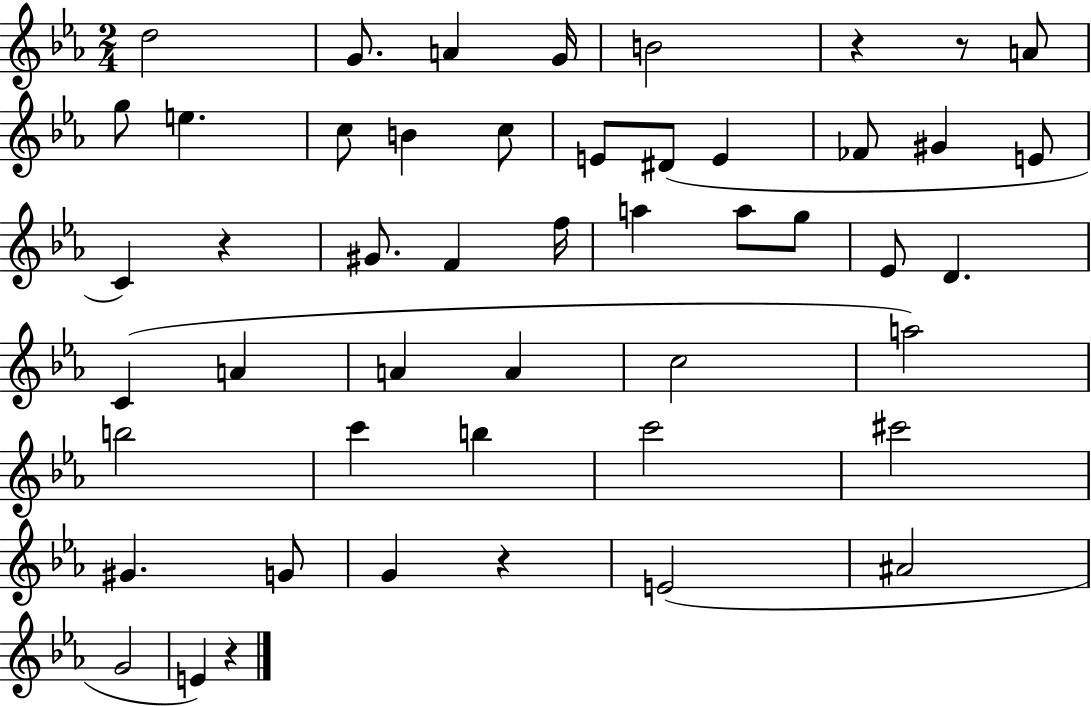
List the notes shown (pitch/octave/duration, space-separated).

D5/h G4/e. A4/q G4/s B4/h R/q R/e A4/e G5/e E5/q. C5/e B4/q C5/e E4/e D#4/e E4/q Fb4/e G#4/q E4/e C4/q R/q G#4/e. F4/q F5/s A5/q A5/e G5/e Eb4/e D4/q. C4/q A4/q A4/q A4/q C5/h A5/h B5/h C6/q B5/q C6/h C#6/h G#4/q. G4/e G4/q R/q E4/h A#4/h G4/h E4/q R/q